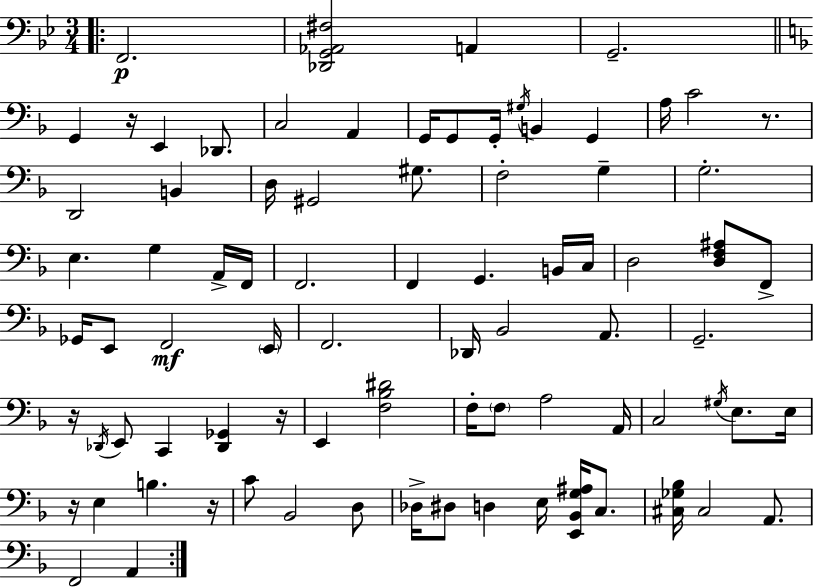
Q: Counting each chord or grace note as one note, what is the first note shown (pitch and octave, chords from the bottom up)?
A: F2